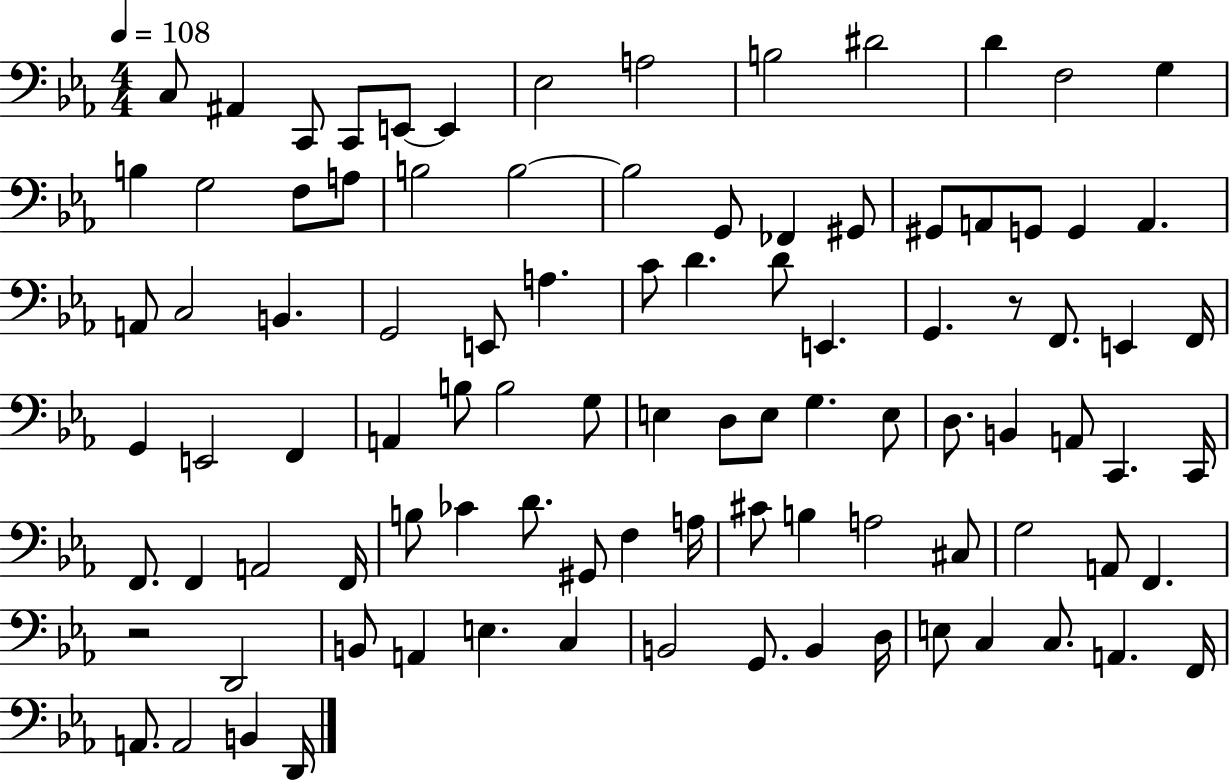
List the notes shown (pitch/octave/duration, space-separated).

C3/e A#2/q C2/e C2/e E2/e E2/q Eb3/h A3/h B3/h D#4/h D4/q F3/h G3/q B3/q G3/h F3/e A3/e B3/h B3/h B3/h G2/e Fb2/q G#2/e G#2/e A2/e G2/e G2/q A2/q. A2/e C3/h B2/q. G2/h E2/e A3/q. C4/e D4/q. D4/e E2/q. G2/q. R/e F2/e. E2/q F2/s G2/q E2/h F2/q A2/q B3/e B3/h G3/e E3/q D3/e E3/e G3/q. E3/e D3/e. B2/q A2/e C2/q. C2/s F2/e. F2/q A2/h F2/s B3/e Cb4/q D4/e. G#2/e F3/q A3/s C#4/e B3/q A3/h C#3/e G3/h A2/e F2/q. R/h D2/h B2/e A2/q E3/q. C3/q B2/h G2/e. B2/q D3/s E3/e C3/q C3/e. A2/q. F2/s A2/e. A2/h B2/q D2/s